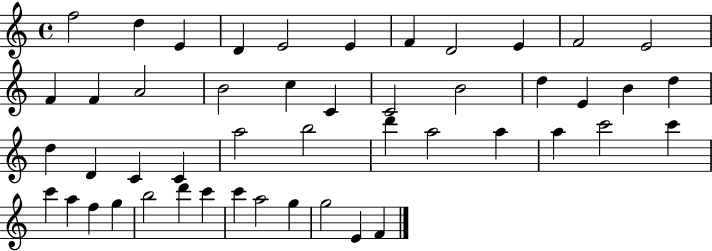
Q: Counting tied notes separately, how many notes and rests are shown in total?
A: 48